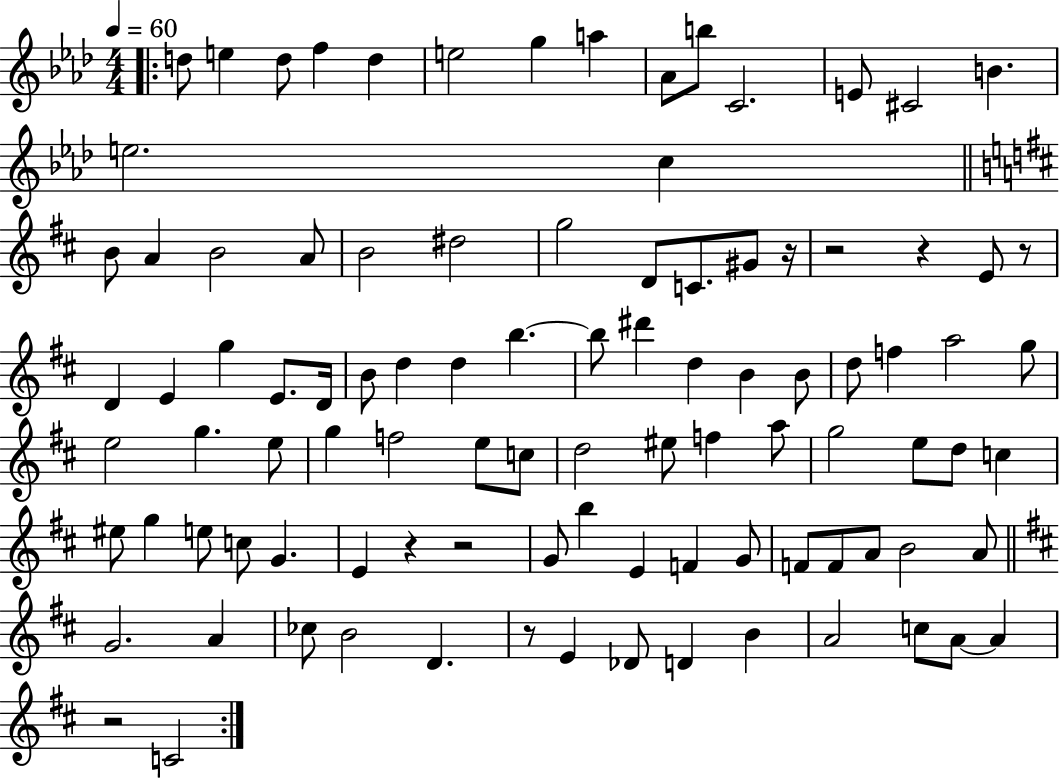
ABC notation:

X:1
T:
M:4/4
L:1/8
Q:1/4=60
K:Ab
|: =d =e2 =d f2 =d2 | =e4 g2 =a2 | A =b C6 | =E ^C4 =B3 |
=e6 c2 ||
K:D
B A2 B4 A | B4 ^d4 | g4 D =C3/2 ^G z/2 | z4 z2 E z |
D2 E2 g2 E3/2 D/2 | B d2 d2 b3- | b ^d'2 =d2 B2 B | d =f2 a4 g |
e4 g3 e | g2 =f4 e =c | d4 ^e =f2 a | g4 e d =c2 |
^e g2 =e =c G3 | E2 z2 z4 | G b2 E2 =F2 G | =F =F A B4 A ||
K:D
G6 A2 | _c B4 D3 | z E2 _D =D2 B2 | A4 =c A- A2 |
z4 =C4 :|